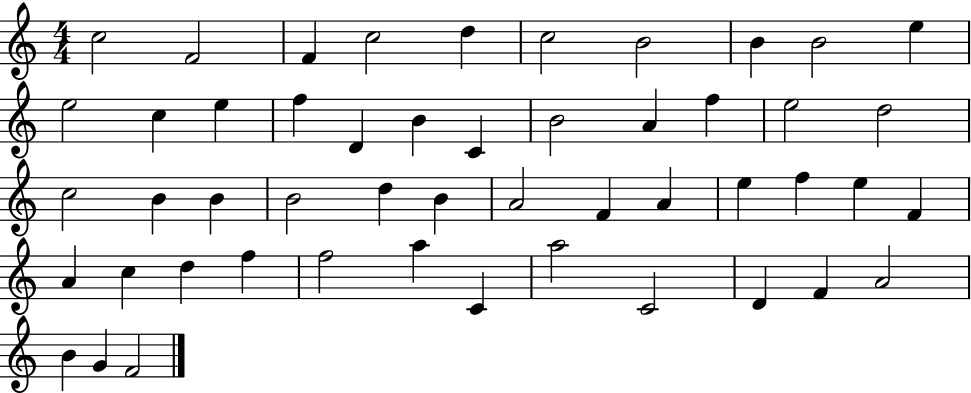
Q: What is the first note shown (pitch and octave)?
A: C5